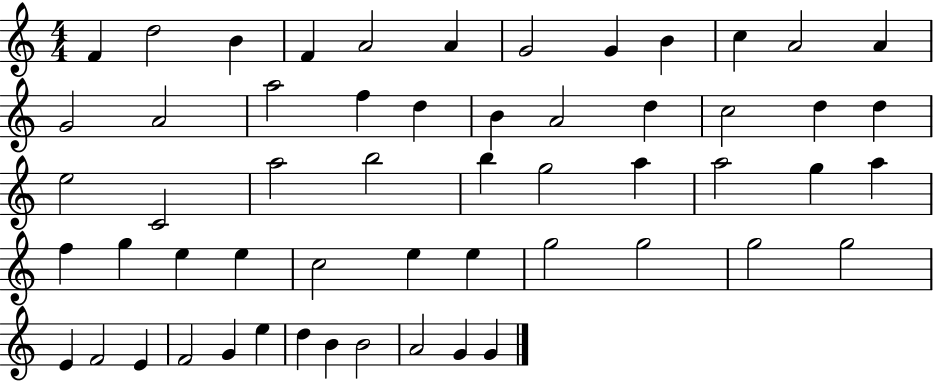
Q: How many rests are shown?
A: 0